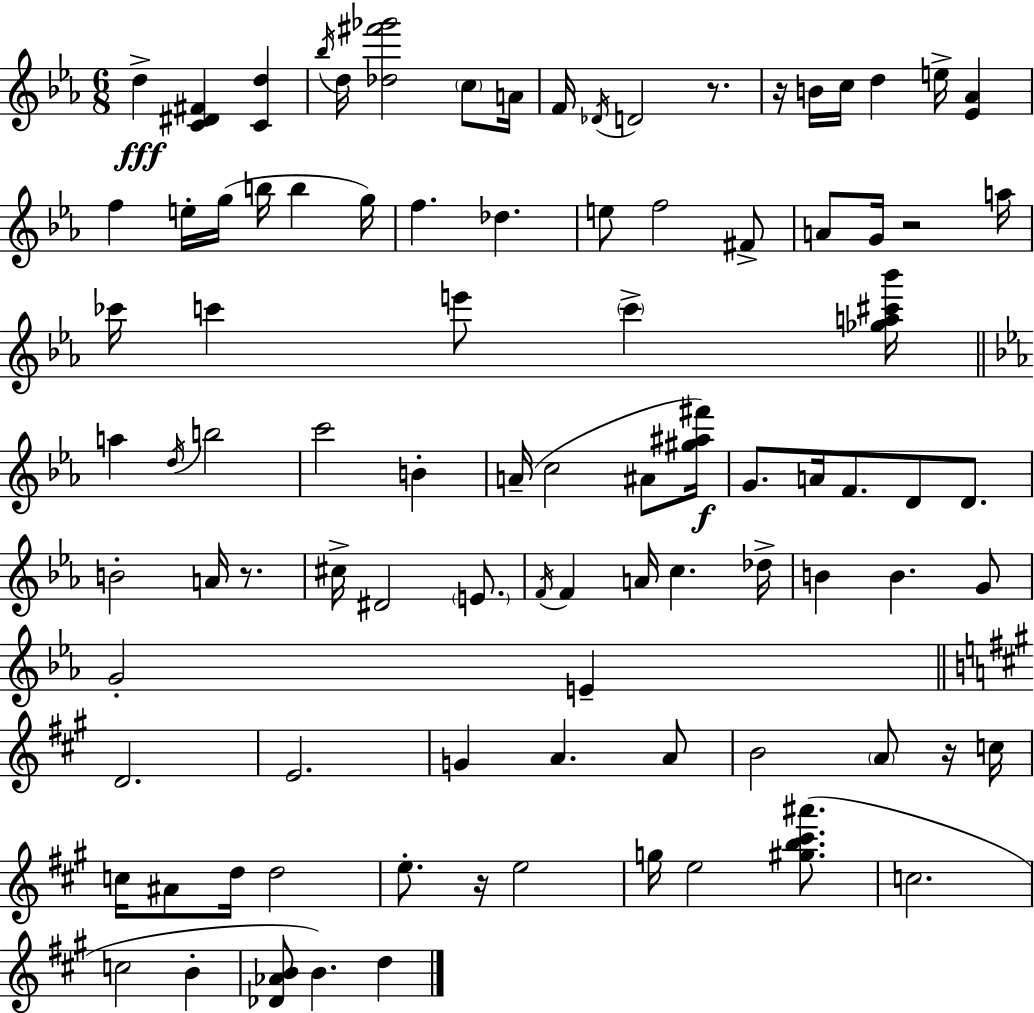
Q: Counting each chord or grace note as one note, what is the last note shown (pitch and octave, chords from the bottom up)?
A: D5